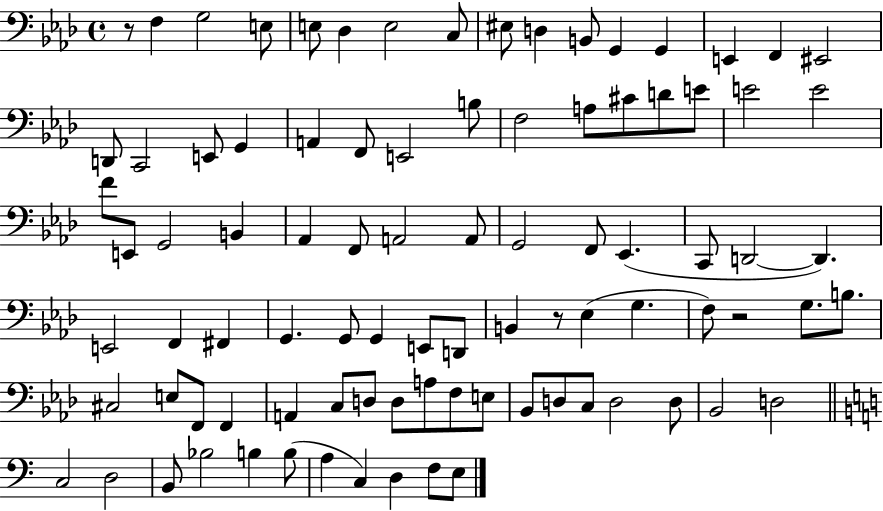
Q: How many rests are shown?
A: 3